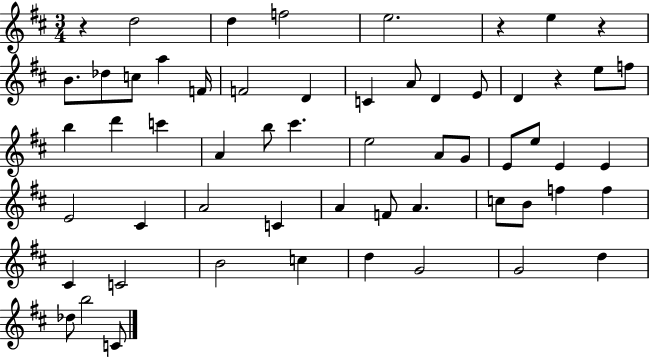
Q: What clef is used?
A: treble